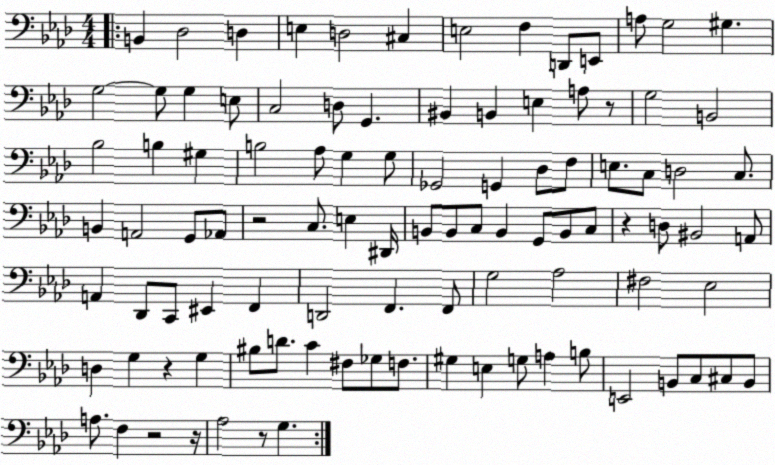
X:1
T:
M:4/4
L:1/8
K:Ab clef=bass
|: =B,,2 D,4 =D,2 | =E,2 =D,4 ^C,2 | =E,4 F,2 =D,, =E,, | =A, G,4 ^G,3 |
G,4- G, G,2 =E, | C,4 =D, G,,3 | ^B,,2 =B,,2 =E,2 =A, z | G,4 =B,,4 |
B,4 =B,2 ^G,2 | =B,4 A, G,2 G, | _G,,4 =G,,2 D, F, | =E,3/2 C, =D,4 C,3/2 |
=B,,2 =A,,4 G,, _A,, | z4 C,3/2 =E,2 ^D,,/2 | =B,, =B,, C, =B,,2 G,, =B,, C, | z2 =D, ^B,,4 =A,, |
=A,,2 D,, C,, ^E,,2 F,,2 | =D,,4 F,,3 F,, | G,4 A,4 | ^F,4 E,4 |
=D,2 G,2 z2 G,2 | ^B, =D3/2 C2 ^F, _G, =F,3/2 | ^G,2 =E,2 =G, =A,2 =B, | =E,,4 =B,, C, ^C, =B,, |
=A,3/2 F,2 z4 z/2 | A,4 z G,3 :|